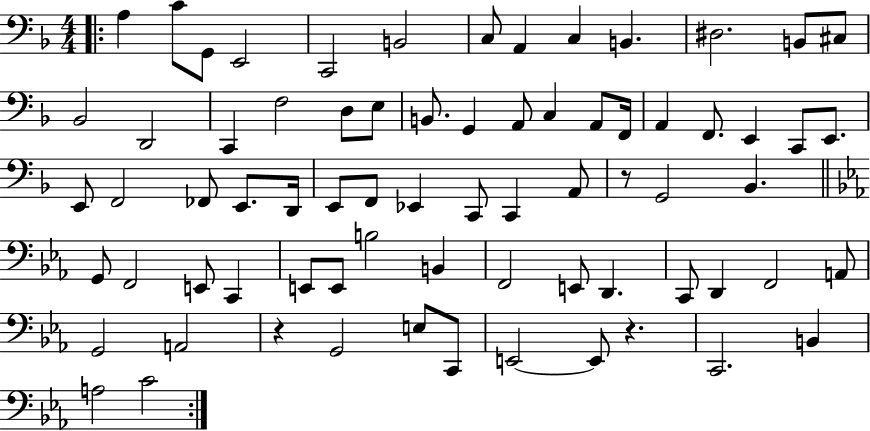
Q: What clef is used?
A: bass